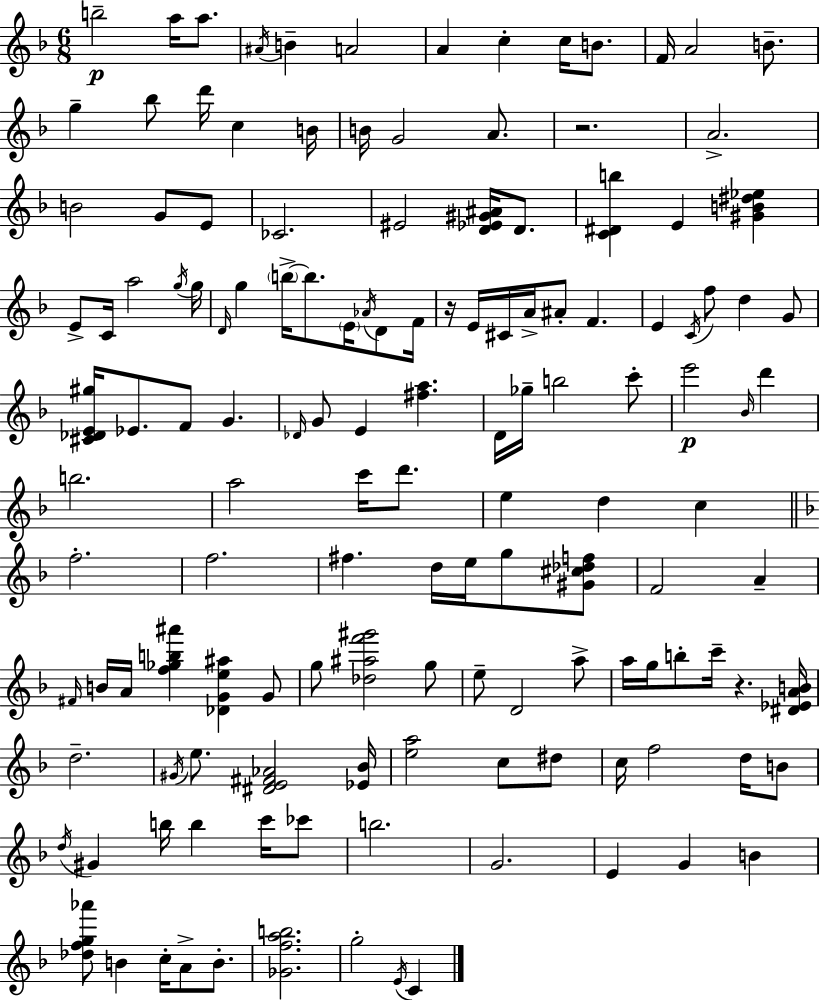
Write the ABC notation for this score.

X:1
T:
M:6/8
L:1/8
K:F
!p!!tenuto!=b4 a/2 a3/2 | {/^A/2} !tenuto!=B2 =A4 | A2 .c2 c/2 =B3/2 | F/2 A4 !tenuto!=B3/2 |
!tenuto!g2 b d'/2 c2 =B/2 | =B/2 G4 A3/2 | z6 | !accent!A6 |
=B4 G E | _C6 | ^E4 [D_E^G^A]/2 D3/2 | [C^D=b]2 E2 [^G=B^d_e]2 |
!accent!E C/2 a4 {/g/2} g/2 | {D/2} g2 !accent!=b/2- =b3/2 E/2 {/_A/2} D F/2 | z/2 E/2 ^C/2 !accent!A/2 .^A F3 | E2 {/C/2} f d2 G |
[^C_DE^g]/2 _E3/2 F =G3 | {_D/2} G E2 [^fa]3 | D/2 !tenuto!_g/2 =b4 .c' | !p!e'4 {B/2} d'2 |
=b6 | a4 c'/2 d'3/2 | e2 d2 c2 ||
K:Dm
.f6 | f6 | ^f3 d/2 e/2 g [^G^c_d=f] | F4 !tenuto!A2 |
{^F/2} =B/2 A/2 [=f_g=b^a']2 [_D=Ge^a]2 =G | g [_d^af'^g']4 =g | !tenuto!e D4 !accent!a | a/2 g/2 .=b !tenuto!c'/2 z3 [^D_EA=B]/2 |
!tenuto!d6 | {/^G/2} e3/2 [^DE^F_A]4 [_EB]/2 | [ea]4 c ^d | c/2 f4 d/2 =B |
{/d/2} ^G2 =b/2 =b2 c'/2 _c' | =b6 | G6 | E2 G2 =B2 |
[_dfg_a'] =B2 .c/2 !accent!=A .=B3/2 | [_Gfa=b]6 | .g4 {/E/2} C2 |]